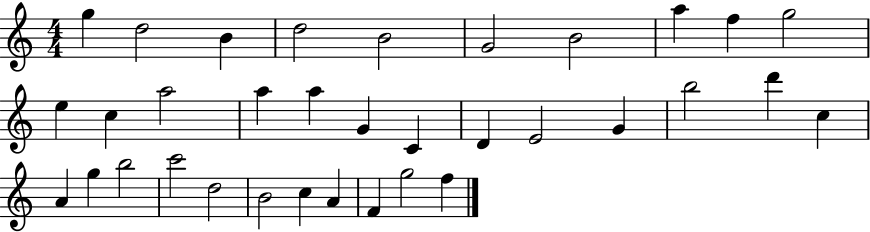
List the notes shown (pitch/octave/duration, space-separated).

G5/q D5/h B4/q D5/h B4/h G4/h B4/h A5/q F5/q G5/h E5/q C5/q A5/h A5/q A5/q G4/q C4/q D4/q E4/h G4/q B5/h D6/q C5/q A4/q G5/q B5/h C6/h D5/h B4/h C5/q A4/q F4/q G5/h F5/q